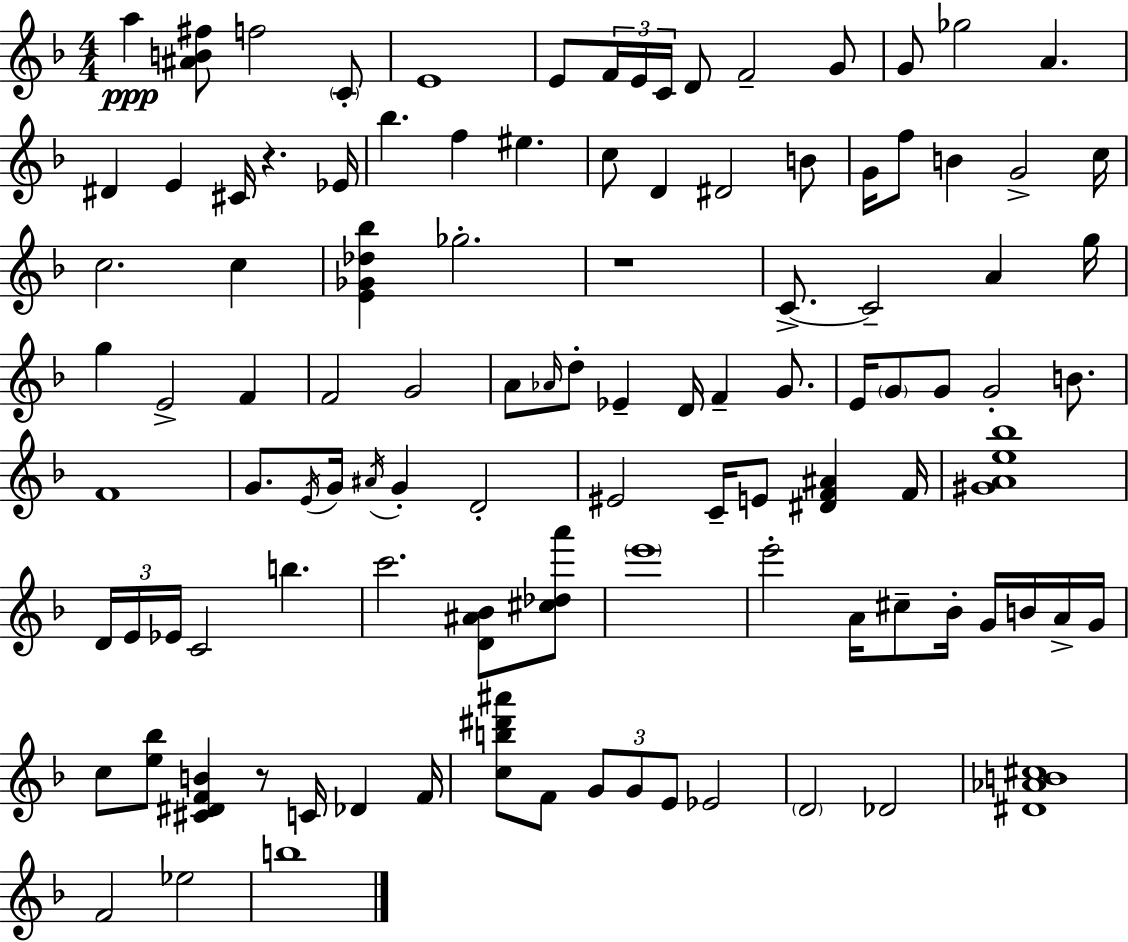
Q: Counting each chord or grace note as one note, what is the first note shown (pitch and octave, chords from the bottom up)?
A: A5